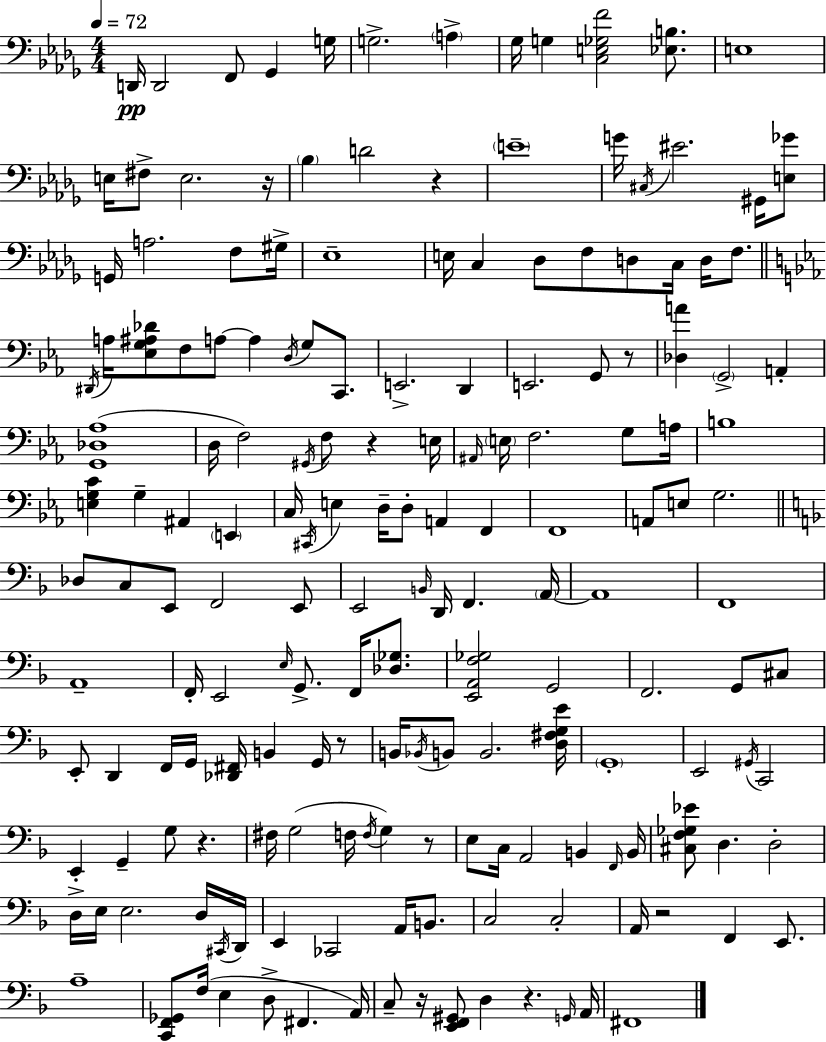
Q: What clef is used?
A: bass